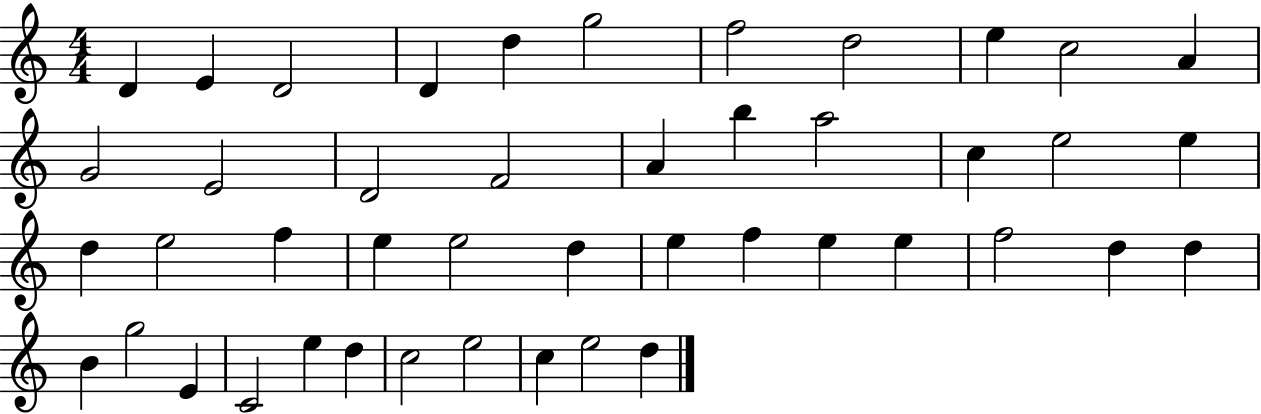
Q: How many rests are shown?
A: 0